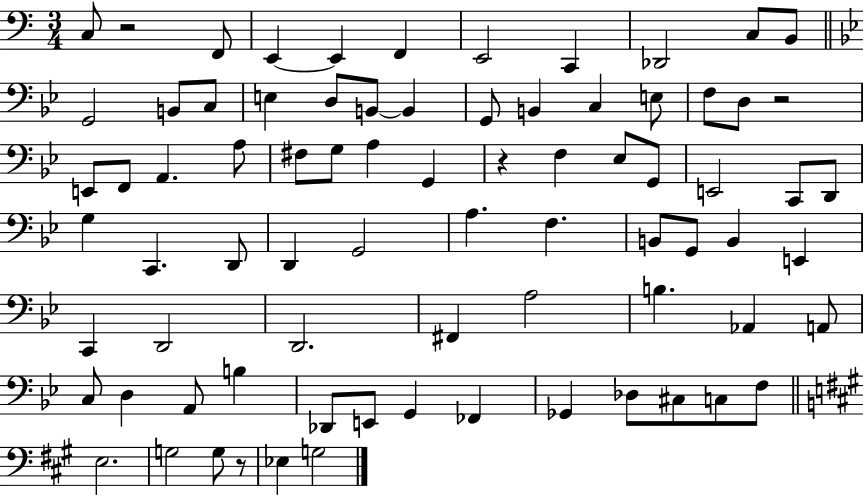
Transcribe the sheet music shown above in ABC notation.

X:1
T:
M:3/4
L:1/8
K:C clef=bass
C, z4 F,, | E,,2- E,,2 F,,2 | E,,4 C,,2 | _D,,4 C, B,, ||
K:Bb clef=bass
G,,4 =B,, C, | =E,2 D, =B,,- =B,,2 | G,, =B,,2 C,2 =E, | F, D, z4 |
=E,, F,, A,,3 A, | ^F, G, A,2 G,,2 | z2 F,2 E, G,, | =E,,4 C,, D,, |
G,2 C,,3 D,, | D,,2 G,,4 | A,3 F,3 | =B,, G,, =B,,2 =E,,2 |
C,,2 D,,4 | D,,6 | ^F,,2 A,4 | =B,3 _A,,2 =A,, |
C, D,2 A,, =B,2 | _D,, =E,, G,,2 _F,,2 | _G,,2 _D, ^C, =C, F, ||
K:A clef=bass
E,6 | =G,4 =G, z | _E,2 =G,4 |]